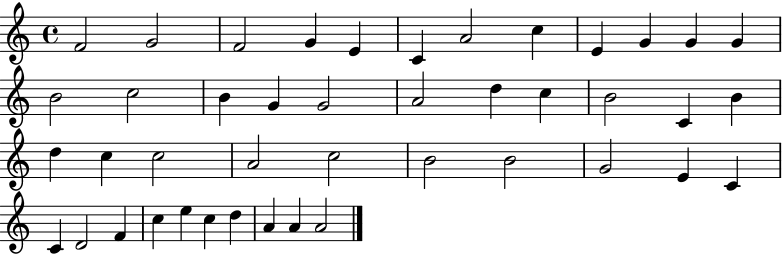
{
  \clef treble
  \time 4/4
  \defaultTimeSignature
  \key c \major
  f'2 g'2 | f'2 g'4 e'4 | c'4 a'2 c''4 | e'4 g'4 g'4 g'4 | \break b'2 c''2 | b'4 g'4 g'2 | a'2 d''4 c''4 | b'2 c'4 b'4 | \break d''4 c''4 c''2 | a'2 c''2 | b'2 b'2 | g'2 e'4 c'4 | \break c'4 d'2 f'4 | c''4 e''4 c''4 d''4 | a'4 a'4 a'2 | \bar "|."
}